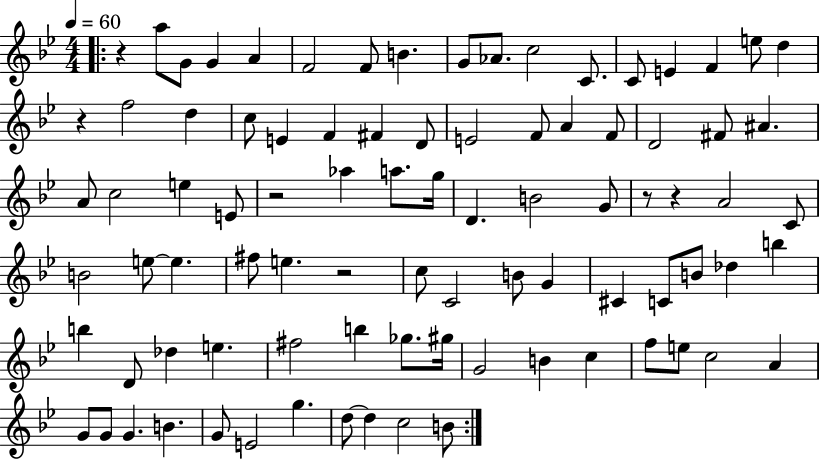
{
  \clef treble
  \numericTimeSignature
  \time 4/4
  \key bes \major
  \tempo 4 = 60
  \repeat volta 2 { \bar ".|:" r4 a''8 g'8 g'4 a'4 | f'2 f'8 b'4. | g'8 aes'8. c''2 c'8. | c'8 e'4 f'4 e''8 d''4 | \break r4 f''2 d''4 | c''8 e'4 f'4 fis'4 d'8 | e'2 f'8 a'4 f'8 | d'2 fis'8 ais'4. | \break a'8 c''2 e''4 e'8 | r2 aes''4 a''8. g''16 | d'4. b'2 g'8 | r8 r4 a'2 c'8 | \break b'2 e''8~ e''4. | fis''8 e''4. r2 | c''8 c'2 b'8 g'4 | cis'4 c'8 b'8 des''4 b''4 | \break b''4 d'8 des''4 e''4. | fis''2 b''4 ges''8. gis''16 | g'2 b'4 c''4 | f''8 e''8 c''2 a'4 | \break g'8 g'8 g'4. b'4. | g'8 e'2 g''4. | d''8~ d''4 c''2 b'8 | }
}